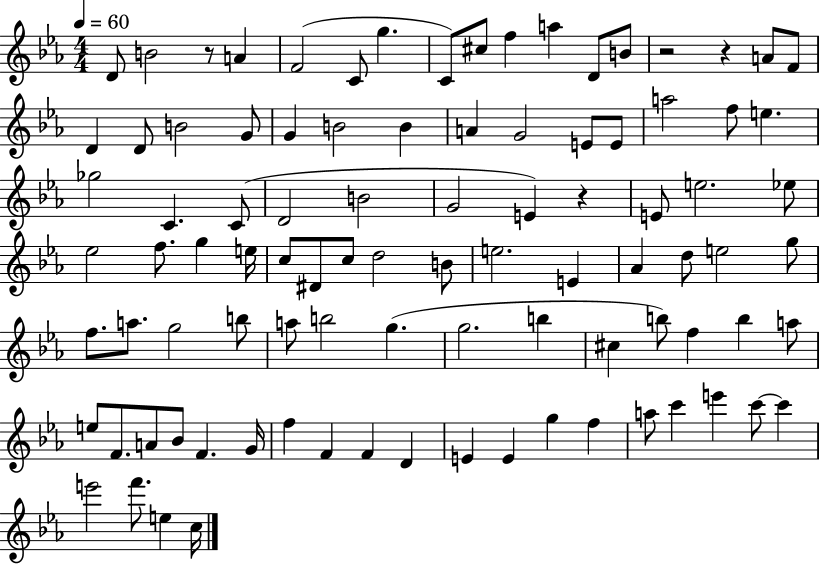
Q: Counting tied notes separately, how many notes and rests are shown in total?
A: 94